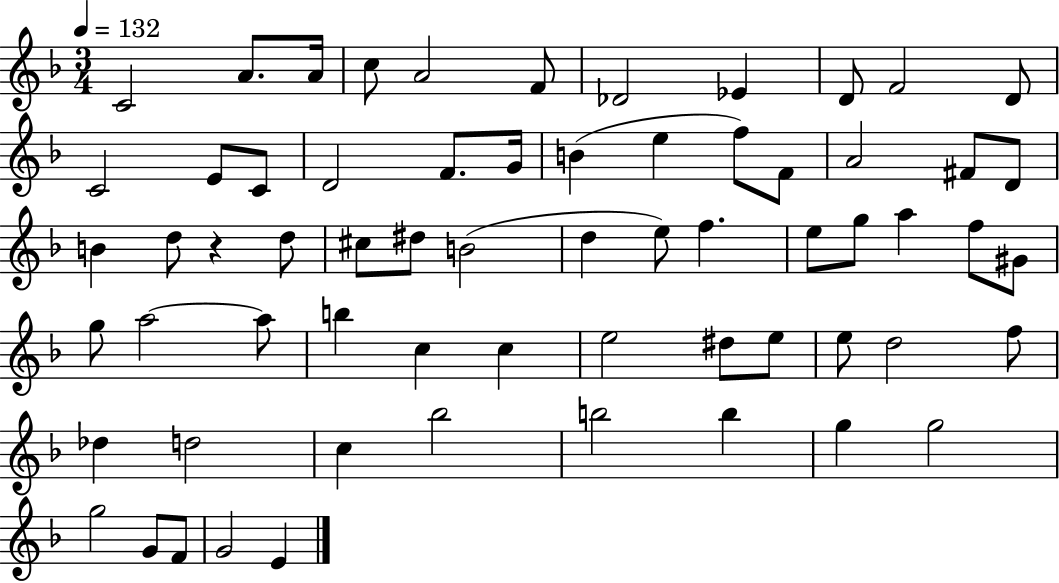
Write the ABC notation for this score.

X:1
T:
M:3/4
L:1/8
Q:1/4=132
K:F
C4 A3/2 A/2 | c A4 F | _D4 _E2 | D F4 D |
C4 E C | D4 F3/2 G/2 | (=B2 e2 f) F | A4 ^F D |
=B2 d z2 d | ^c ^d (=B4 | d2 e) f3 | e g a2 f ^G |
g a4- a | =b2 c2 c2 | e4 ^d e | e d4 f |
_d2 =d4 | c2 b4 | =b4 =b2 | g2 g4 |
g4 G F | G4 E2 |]